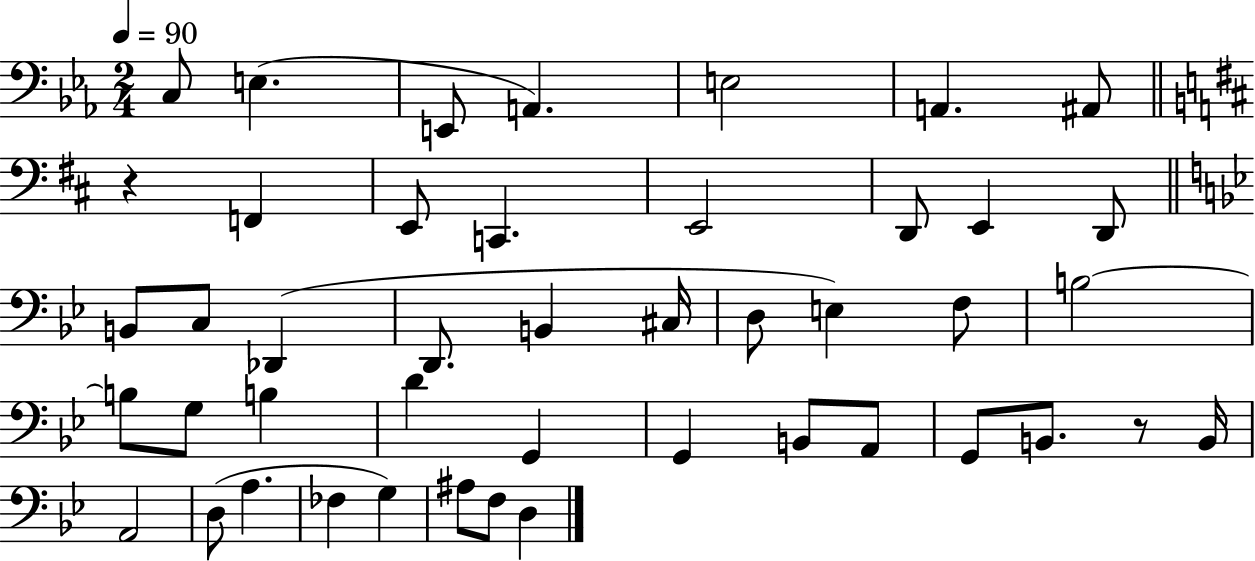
{
  \clef bass
  \numericTimeSignature
  \time 2/4
  \key ees \major
  \tempo 4 = 90
  c8 e4.( | e,8 a,4.) | e2 | a,4. ais,8 | \break \bar "||" \break \key b \minor r4 f,4 | e,8 c,4. | e,2 | d,8 e,4 d,8 | \break \bar "||" \break \key bes \major b,8 c8 des,4( | d,8. b,4 cis16 | d8 e4) f8 | b2~ | \break b8 g8 b4 | d'4 g,4 | g,4 b,8 a,8 | g,8 b,8. r8 b,16 | \break a,2 | d8( a4. | fes4 g4) | ais8 f8 d4 | \break \bar "|."
}